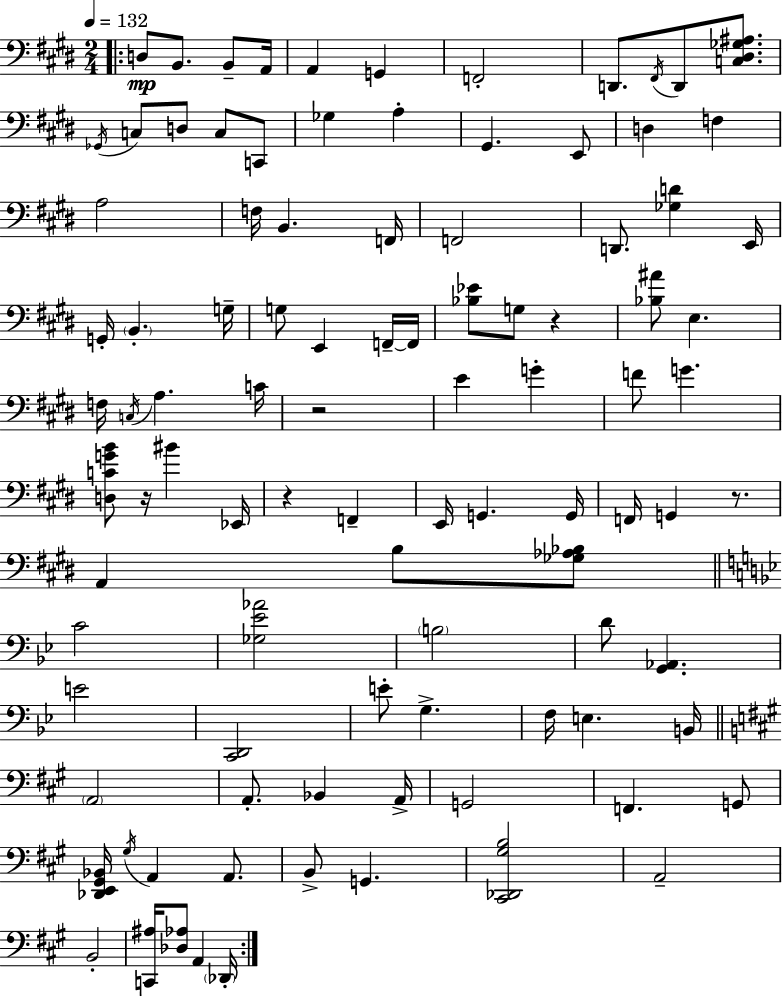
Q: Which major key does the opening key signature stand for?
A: E major